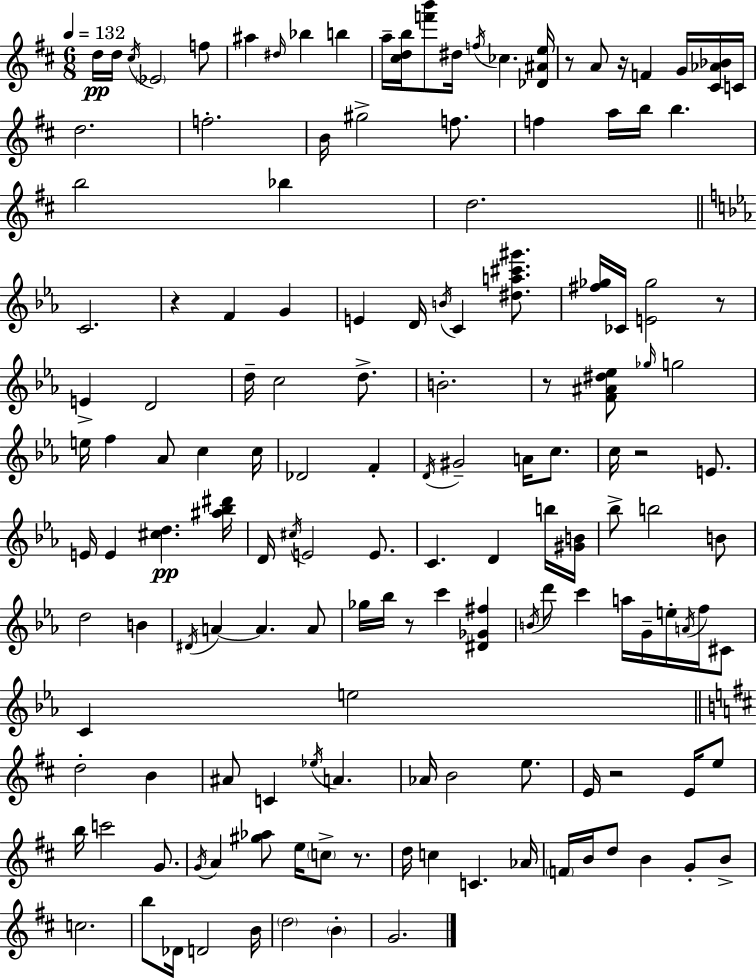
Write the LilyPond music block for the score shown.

{
  \clef treble
  \numericTimeSignature
  \time 6/8
  \key d \major
  \tempo 4 = 132
  d''16\pp d''16 \acciaccatura { cis''16 } \parenthesize ees'2 f''8 | ais''4 \grace { dis''16 } bes''4 b''4 | a''16-- <cis'' d'' b''>16 <f''' b'''>8 dis''16 \acciaccatura { f''16 } ces''4. <des' ais' e''>16 | r8 a'8 r16 f'4 g'16 <cis' aes' bes'>16 c'16 | \break d''2. | f''2.-. | b'16 gis''2-> f''8. | f''4 a''16 b''16 b''4. | \break b''2 bes''4 | d''2. | \bar "||" \break \key ees \major c'2. | r4 f'4 g'4 | e'4 d'16 \acciaccatura { b'16 } c'4 <dis'' a'' cis''' gis'''>8. | <fis'' ges''>16 ces'16 <e' ges''>2 r8 | \break e'4-> d'2 | d''16-- c''2 d''8.-> | b'2.-. | r8 <f' ais' dis'' ees''>8 \grace { ges''16 } g''2 | \break e''16 f''4 aes'8 c''4 c''16 | des'2 f'4-. | \acciaccatura { d'16 } gis'2-- a'16 c''8. | c''16 r2 e'8. | \break e'16 e'4 <cis'' d''>4.\pp <ais'' bes'' dis'''>16 | d'16 \acciaccatura { cis''16 } e'2 e'8. | c'4. d'4 b''16 <gis' b'>16 | bes''8-> b''2 b'8 | \break d''2 b'4 | \acciaccatura { dis'16 } a'4~ a'4. a'8 | ges''16 bes''16 r8 c'''4 <dis' ges' fis''>4 | \acciaccatura { b'16 } d'''8 c'''4 a''16 g'16-- e''16-. \acciaccatura { a'16 } f''16 cis'8 | \break c'4 e''2 | \bar "||" \break \key d \major d''2-. b'4 | ais'8 c'4 \acciaccatura { ees''16 } a'4. | aes'16 b'2 e''8. | e'16 r2 e'16 e''8 | \break b''16 c'''2 g'8. | \acciaccatura { g'16 } a'4 <gis'' aes''>8 e''16 \parenthesize c''8-> r8. | d''16 c''4 c'4. aes'16 | \parenthesize f'16 b'16 d''8 b'4 g'8-. b'8-> | \break c''2. | b''8 des'16 d'2 b'16 | \parenthesize d''2 \parenthesize b'4-. | g'2. | \break \bar "|."
}